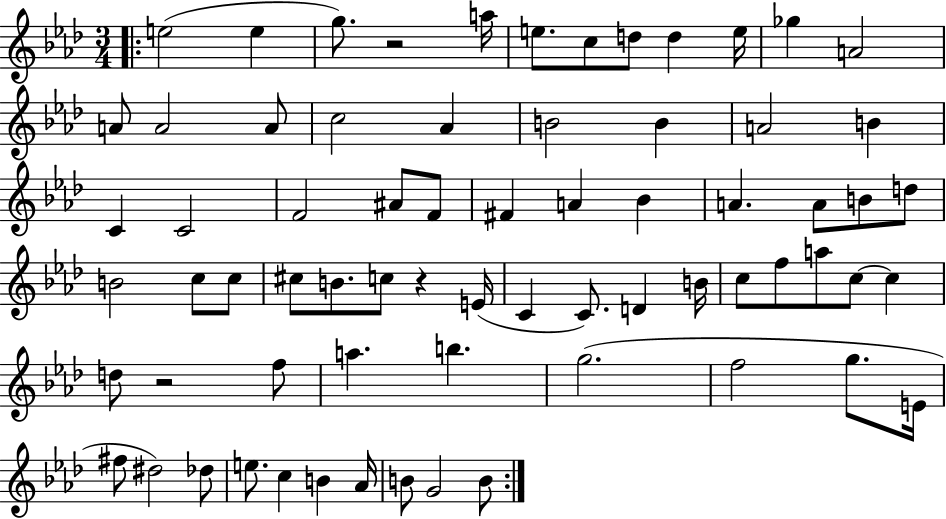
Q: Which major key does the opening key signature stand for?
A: Ab major